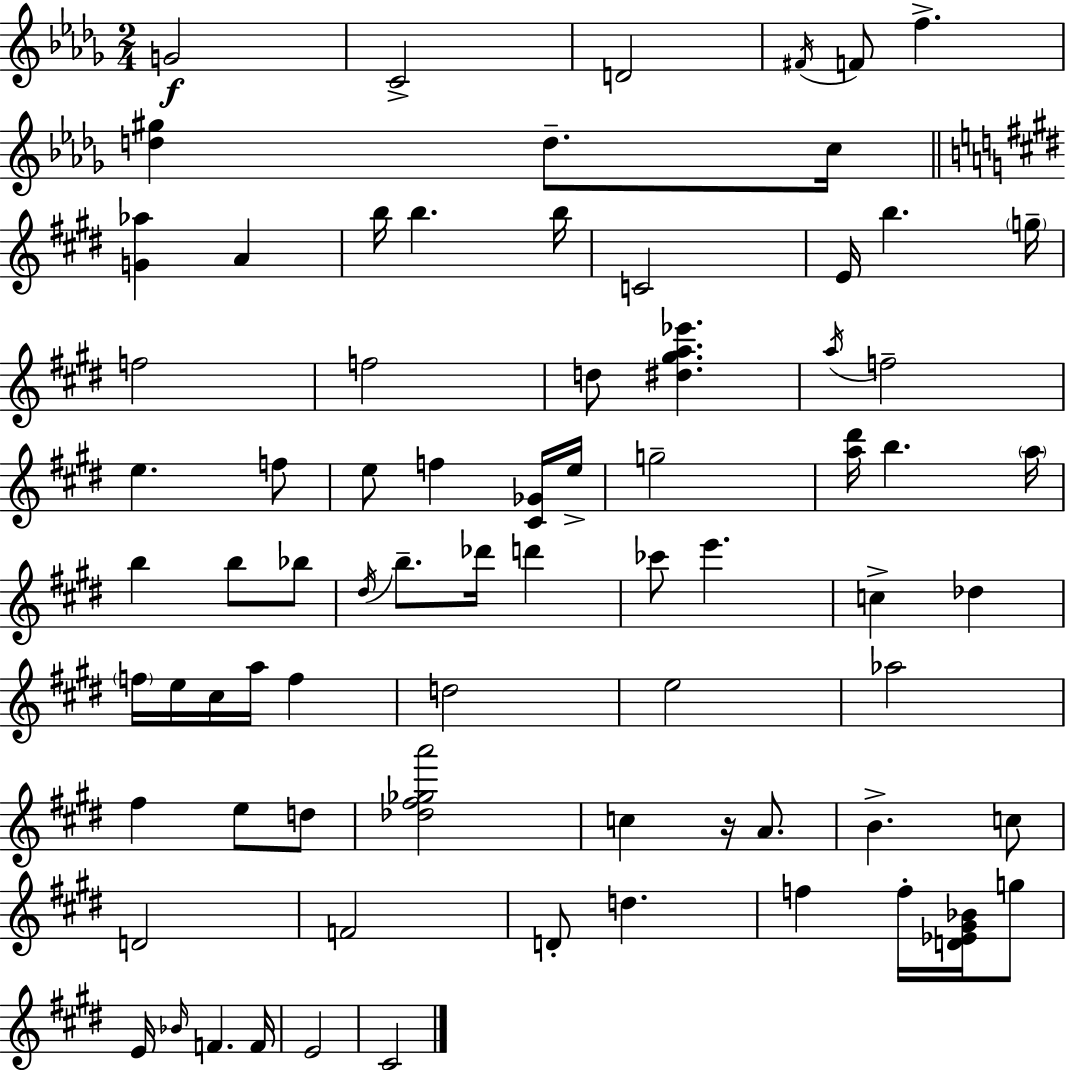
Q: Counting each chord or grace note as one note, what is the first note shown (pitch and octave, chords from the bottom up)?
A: G4